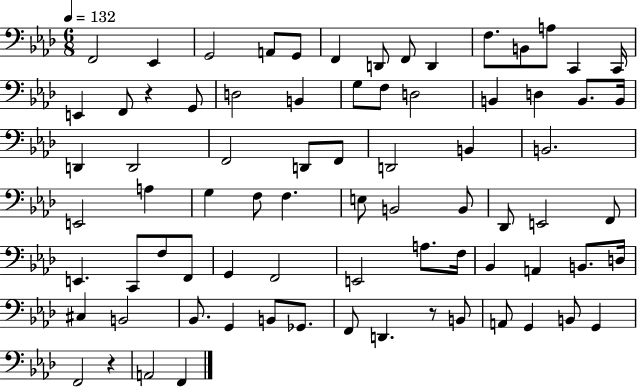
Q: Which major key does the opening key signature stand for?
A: Ab major